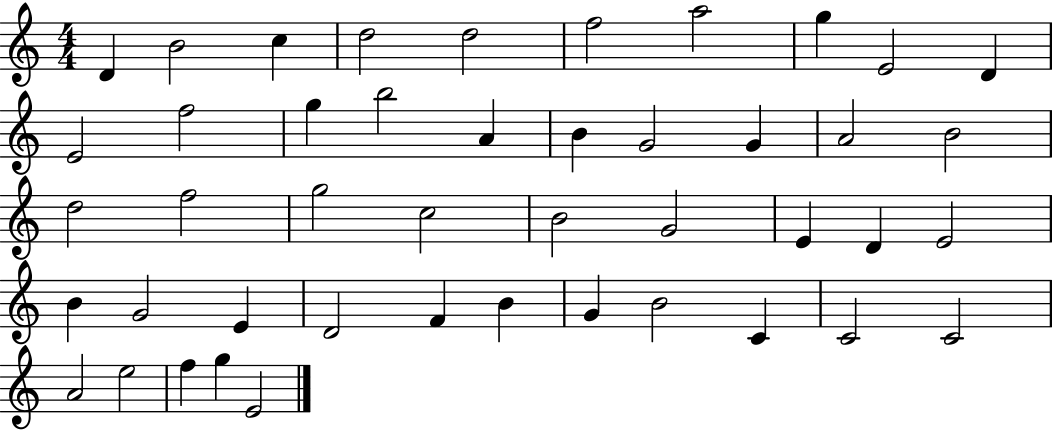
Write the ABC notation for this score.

X:1
T:
M:4/4
L:1/8
K:C
D2 B4 c2 | d4 d4 | f4 a4 | g2 E4 D2 |
E4 f4 | g2 b4 A2 | B2 G4 G2 | A4 B4 |
d4 f4 | g4 c4 | B4 G4 | E2 D2 E4 |
B2 G4 E2 | D4 F2 B2 | G2 B4 C2 | C4 C4 |
A4 e4 | f2 g2 E4 |]